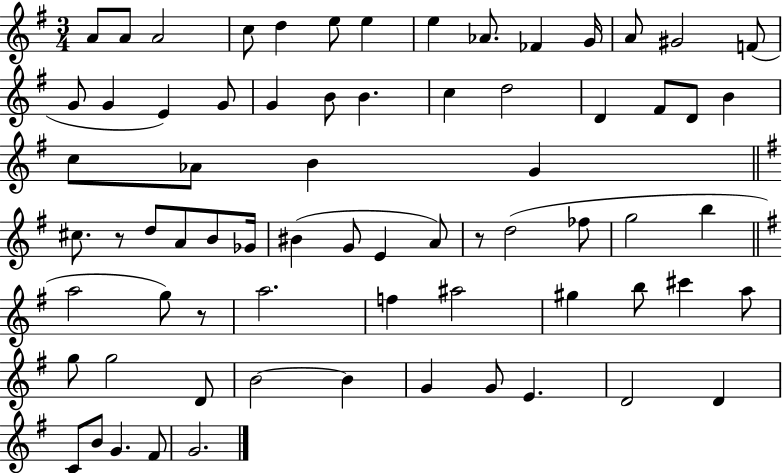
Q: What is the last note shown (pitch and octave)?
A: G4